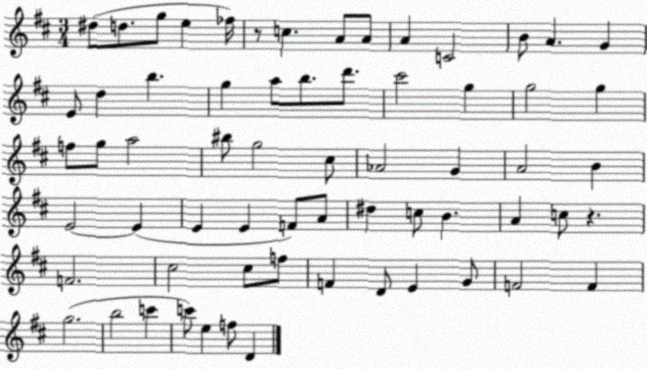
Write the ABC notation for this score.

X:1
T:
M:3/4
L:1/8
K:D
(^d =d3/2 g e2 _f/2) | z =c3 A A | A2 =C4 | B A3 G2 |
E d2 b3 | g2 a b3/2 d'3/2 | c'4 g2 | g4 g2 |
=f g a4 | ^b g4 c | _A4 G2 | A4 B2 |
E4- (E2 | E2 E2 =F) A | ^d2 =c B3 | A2 =c z3 |
=F6 | c4 c =f | =F2 D E2 G | =F4 =F2 |
(g6 | b4 =c'2 | =c') e2 =f D2 |]